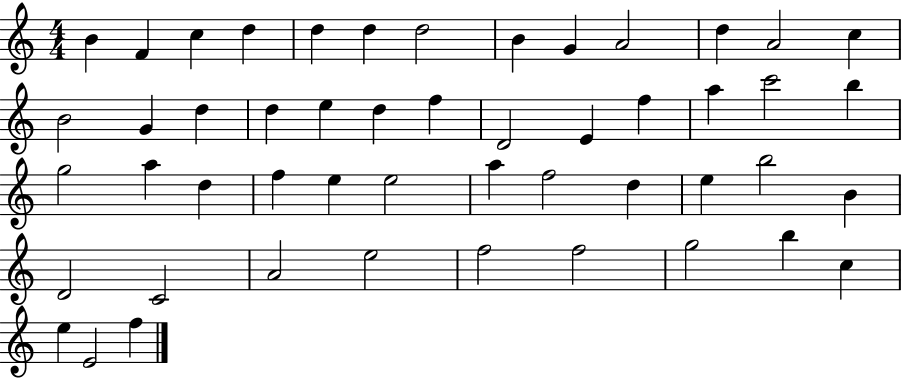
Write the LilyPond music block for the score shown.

{
  \clef treble
  \numericTimeSignature
  \time 4/4
  \key c \major
  b'4 f'4 c''4 d''4 | d''4 d''4 d''2 | b'4 g'4 a'2 | d''4 a'2 c''4 | \break b'2 g'4 d''4 | d''4 e''4 d''4 f''4 | d'2 e'4 f''4 | a''4 c'''2 b''4 | \break g''2 a''4 d''4 | f''4 e''4 e''2 | a''4 f''2 d''4 | e''4 b''2 b'4 | \break d'2 c'2 | a'2 e''2 | f''2 f''2 | g''2 b''4 c''4 | \break e''4 e'2 f''4 | \bar "|."
}